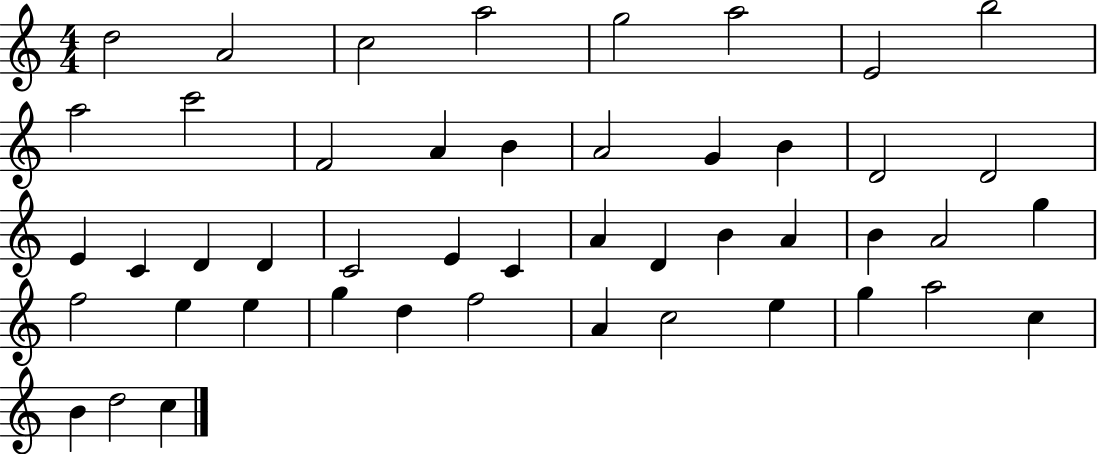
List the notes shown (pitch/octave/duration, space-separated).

D5/h A4/h C5/h A5/h G5/h A5/h E4/h B5/h A5/h C6/h F4/h A4/q B4/q A4/h G4/q B4/q D4/h D4/h E4/q C4/q D4/q D4/q C4/h E4/q C4/q A4/q D4/q B4/q A4/q B4/q A4/h G5/q F5/h E5/q E5/q G5/q D5/q F5/h A4/q C5/h E5/q G5/q A5/h C5/q B4/q D5/h C5/q